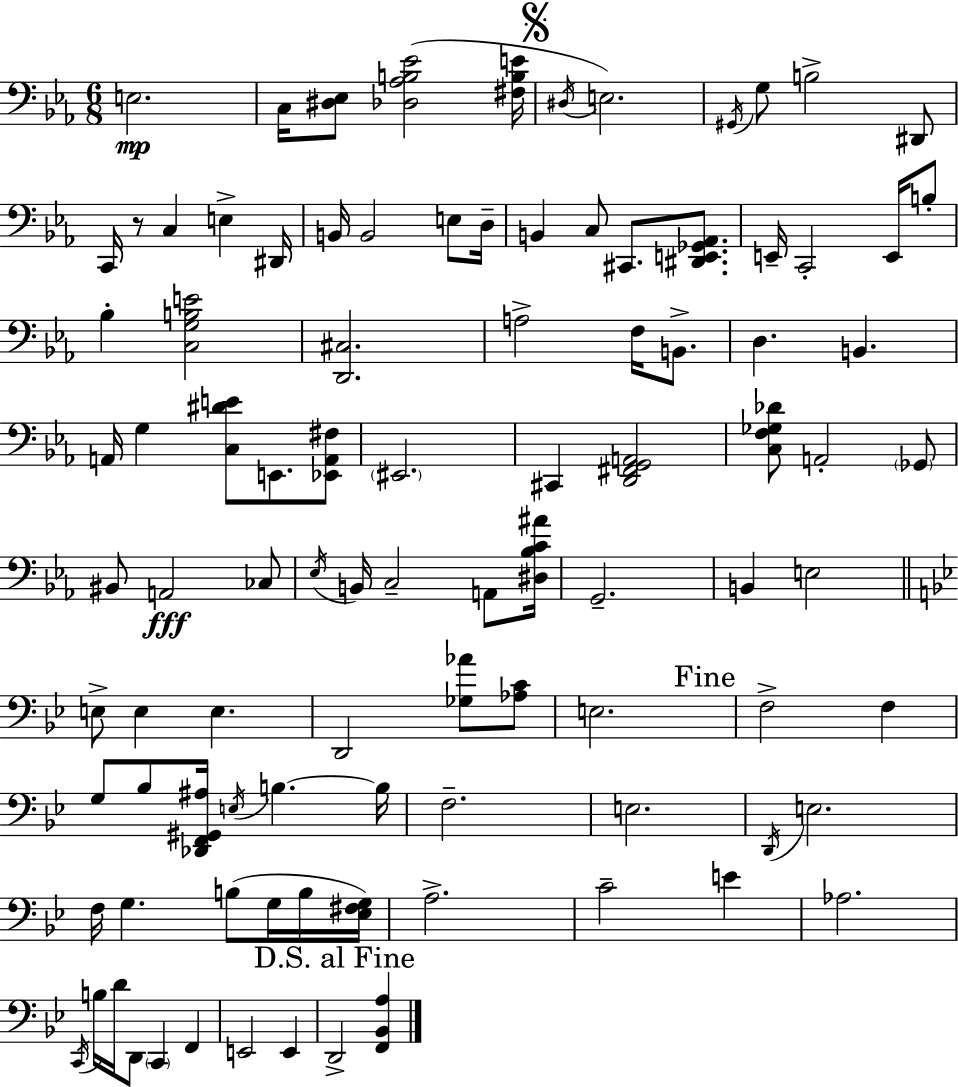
X:1
T:
M:6/8
L:1/8
K:Eb clef=bass
!mp!=E,6 | C,/2 [^D,E,] ([_D,A,=B,E]4 [^F,=B,=E]/2 !segno!| {/^D,/2} =E,6) | {/^G,,/2} =G, !accent!=B,4 ^D,, |
C,,/2 z C,2 !accent!=E,2 ^D,,/2 | =B,,/2 =B,,4 =E, !tenuto!D,/2 | =B,,2 C, ^C,,3/2 [^D,,=E,,_G,,A,,]3/2 | !tenuto!=E,,/2 .C,,4 =E,,/2 .=B, |
.B,2 [C,G,=B,=E]4 | [D,,^C,]6 | !accent!=A,4 F,/2 !accent!=B,,3/2 | D,3 =B,,3 |
=A,,/2 G,2 [C,^D=E] =E,,3/2 [_E,,=A,,^F,] | ^E,,6 | ^C,,2 [D,,^F,,G,,=A,,]4 | [C,F,_G,_D] .=A,,4 _G,, |
^B,, !fff!=A,,4 _C, | {/E,/2} =B,,/2 !tenuto!C,4 =A,, [^D,_B,C^A]/2 | !tenuto!G,,6 | =B,,2 =E,4 ||
K:Bb clef=bass
!accent!=E, =E,2 =E,3 | D,,4 [_G,_A] [_A,C] | =E,6 "^Fine"| !accent!F,4 F,2 |
G, B, [_D,,F,,^G,,^A,]/2 {/=E,/2} =B,3- =B,/2 | !tenuto!F,6 | =E,6 | {/D,,/2} =E,6 |
F,/2 G,3 (=B, G,/2 =B,/2 [E,^F,G,]/2) | !accent!A,6 | !tenuto!C4 =E2 | _A,6 |
{/C,,/2} =B,/2 D/2 D,, C,,2 F,,2 | =E,,4 =E,,2 | !accent!D,,4 [F,,B,,A,]2 "^D.S. al Fine"|]